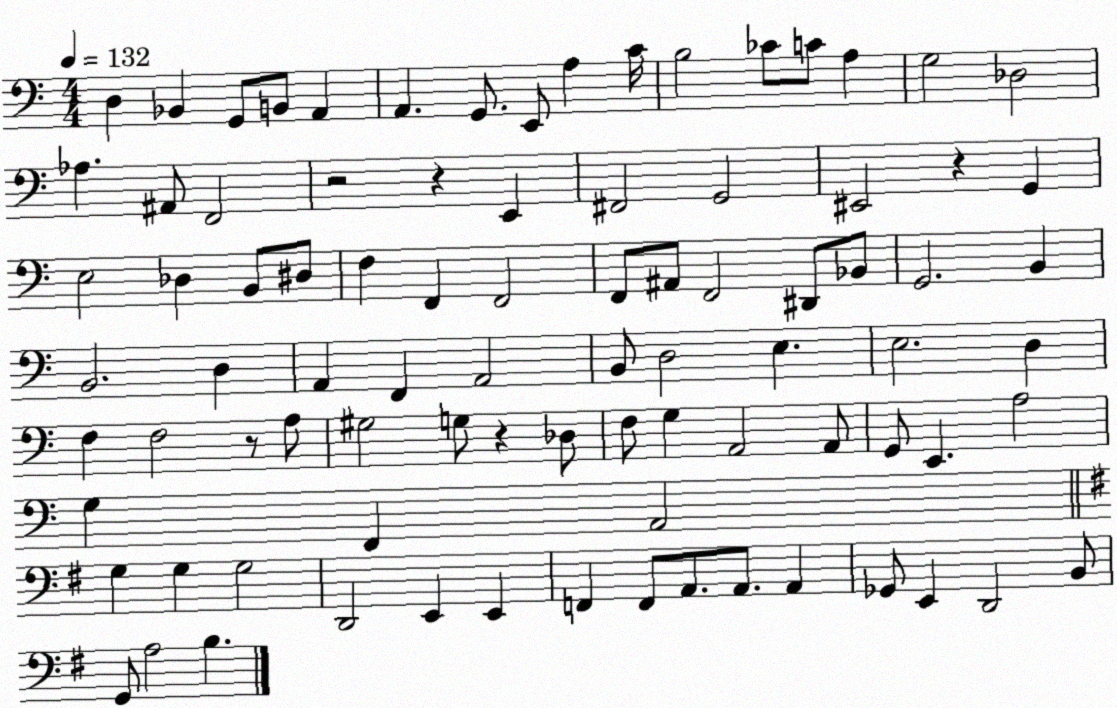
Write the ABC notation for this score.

X:1
T:
M:4/4
L:1/8
Q:1/4=132
K:C clef=bass
D,2 _B,,2 G,, =B,, A,,2 | A,,3 G,,3/2 E,, A,2 C/2 | B,4 _C =C A,2 | G,4 _D,4 |
_A,3 ^A,, F,,4 | z4 z2 E,,2 | ^F,,4 G,,4 | ^E,,4 z2 G,,2 |
E,4 _D,2 B,, ^D, | F,2 F,,2 F,,4 | F,, ^A,, F,,4 ^D,, _B,, | G,,6 B,,2 |
B,,6 D,2 | A,,2 F,,2 A,,4 | B,, D,4 E,3 | E,6 D,2 |
F,2 F,4 z A, | ^G,4 =G, z2 _D, | F, G,2 A,,4 A,, | G,, E,,3 A,4 |
G,2 F,,2 A,,4 ||
K:Em clef=bass
G,2 G,2 G,4 | D,,4 E,,2 E,,2 | =F,,2 =F,, A,,3/2 A,,3/2 A,,2 | _G,, E,,2 D,,4 B,, |
G,, A,4 B,3 |]